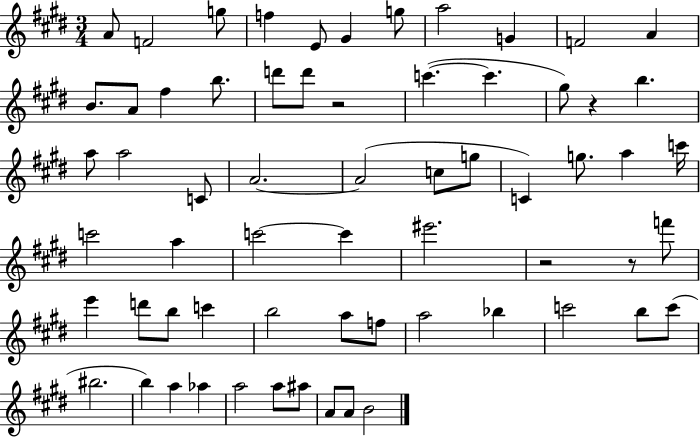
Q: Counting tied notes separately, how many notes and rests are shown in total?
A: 64